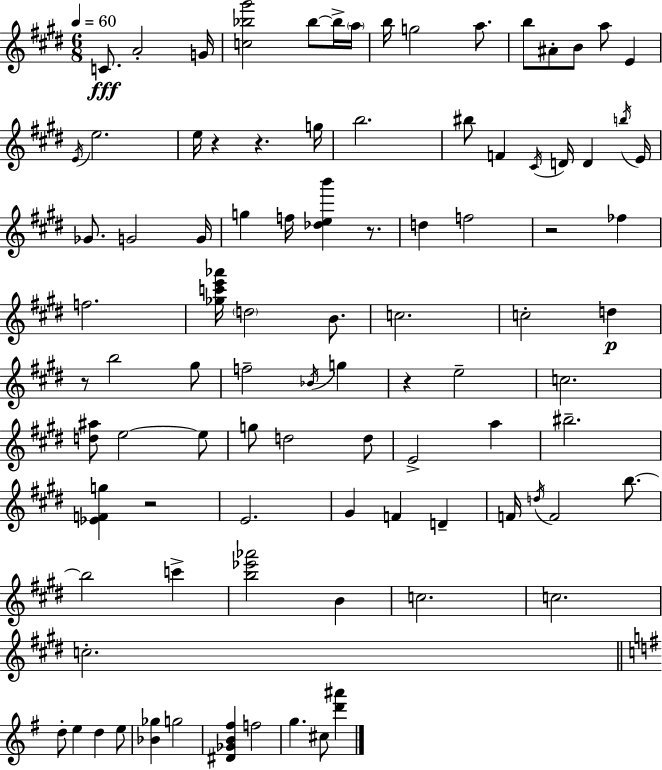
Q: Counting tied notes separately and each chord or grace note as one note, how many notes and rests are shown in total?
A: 93